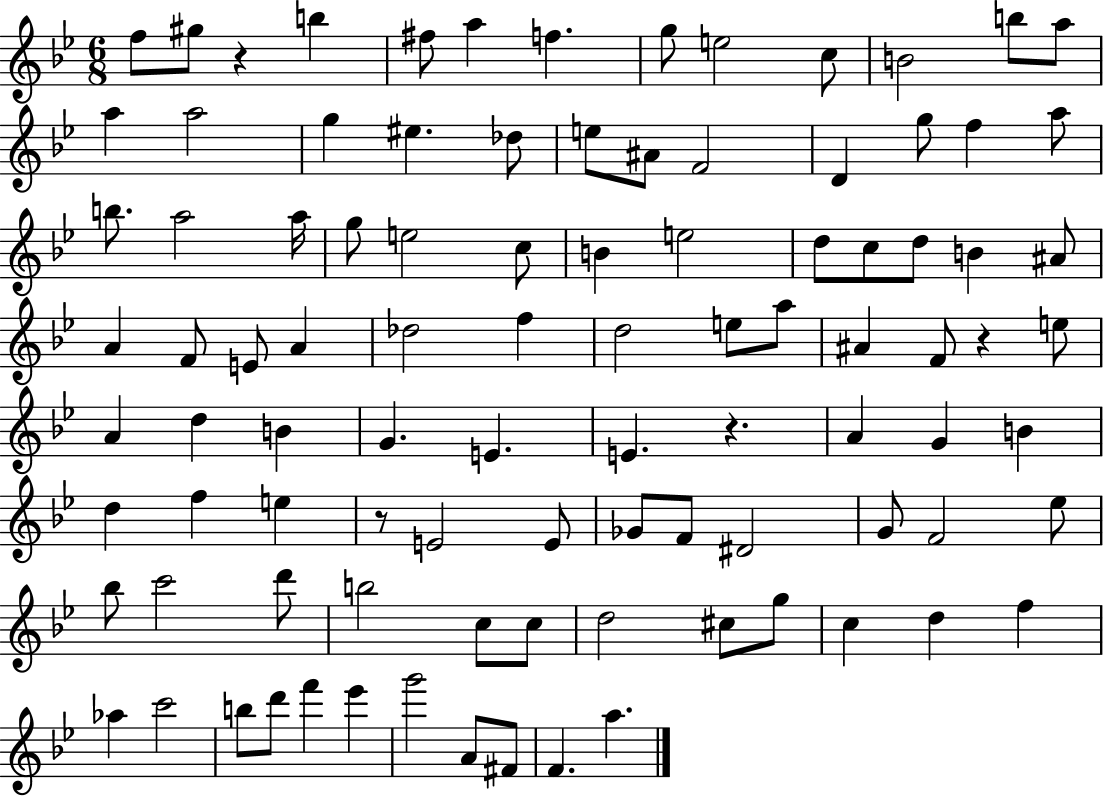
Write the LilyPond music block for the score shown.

{
  \clef treble
  \numericTimeSignature
  \time 6/8
  \key bes \major
  f''8 gis''8 r4 b''4 | fis''8 a''4 f''4. | g''8 e''2 c''8 | b'2 b''8 a''8 | \break a''4 a''2 | g''4 eis''4. des''8 | e''8 ais'8 f'2 | d'4 g''8 f''4 a''8 | \break b''8. a''2 a''16 | g''8 e''2 c''8 | b'4 e''2 | d''8 c''8 d''8 b'4 ais'8 | \break a'4 f'8 e'8 a'4 | des''2 f''4 | d''2 e''8 a''8 | ais'4 f'8 r4 e''8 | \break a'4 d''4 b'4 | g'4. e'4. | e'4. r4. | a'4 g'4 b'4 | \break d''4 f''4 e''4 | r8 e'2 e'8 | ges'8 f'8 dis'2 | g'8 f'2 ees''8 | \break bes''8 c'''2 d'''8 | b''2 c''8 c''8 | d''2 cis''8 g''8 | c''4 d''4 f''4 | \break aes''4 c'''2 | b''8 d'''8 f'''4 ees'''4 | g'''2 a'8 fis'8 | f'4. a''4. | \break \bar "|."
}